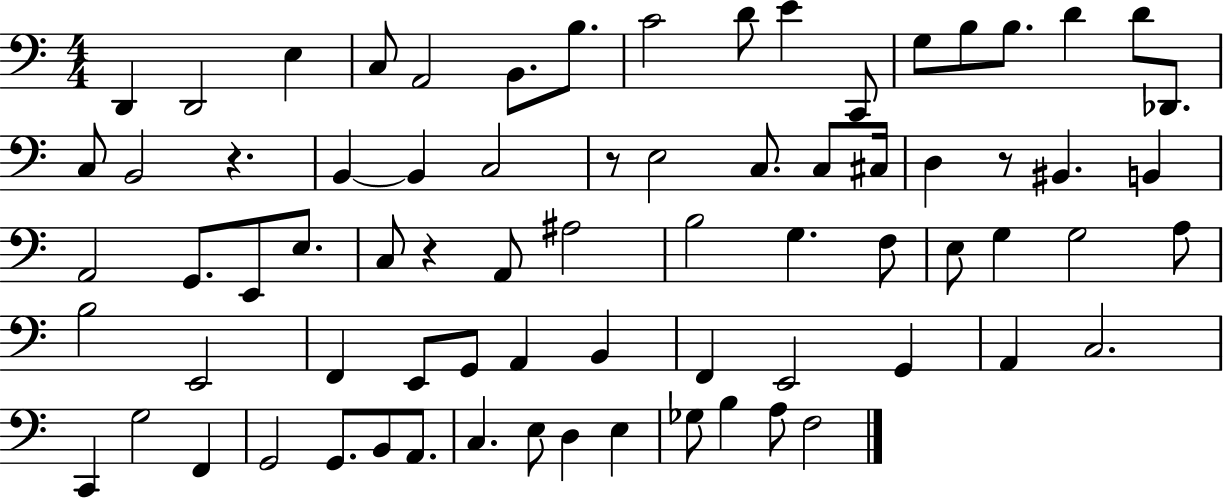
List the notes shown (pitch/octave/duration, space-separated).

D2/q D2/h E3/q C3/e A2/h B2/e. B3/e. C4/h D4/e E4/q C2/e G3/e B3/e B3/e. D4/q D4/e Db2/e. C3/e B2/h R/q. B2/q B2/q C3/h R/e E3/h C3/e. C3/e C#3/s D3/q R/e B#2/q. B2/q A2/h G2/e. E2/e E3/e. C3/e R/q A2/e A#3/h B3/h G3/q. F3/e E3/e G3/q G3/h A3/e B3/h E2/h F2/q E2/e G2/e A2/q B2/q F2/q E2/h G2/q A2/q C3/h. C2/q G3/h F2/q G2/h G2/e. B2/e A2/e. C3/q. E3/e D3/q E3/q Gb3/e B3/q A3/e F3/h